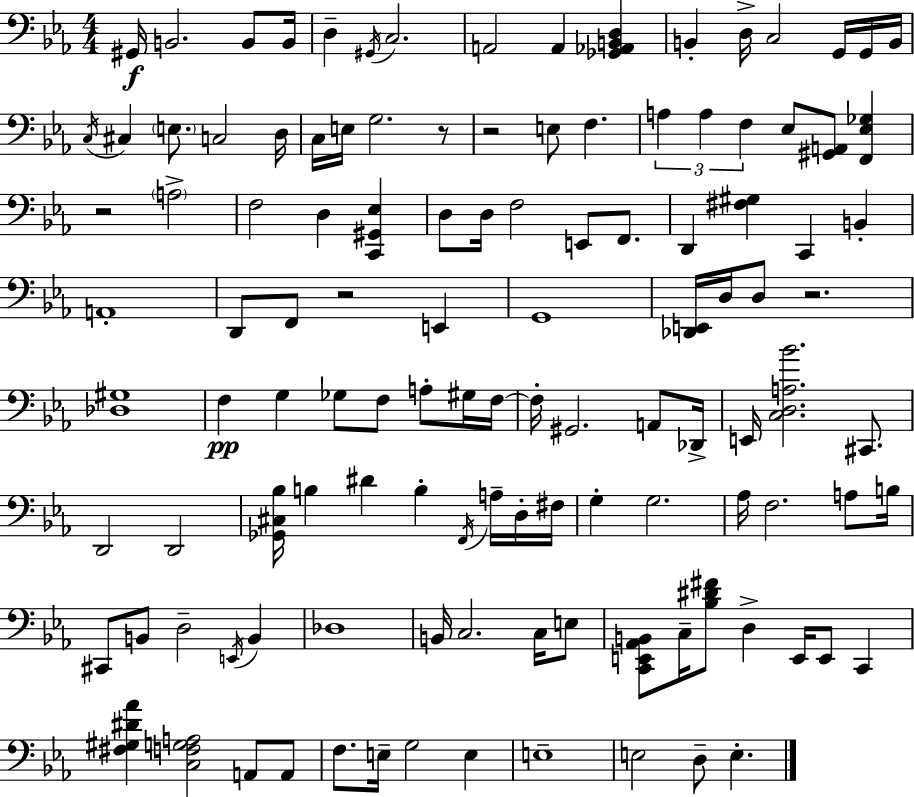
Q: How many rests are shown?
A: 5